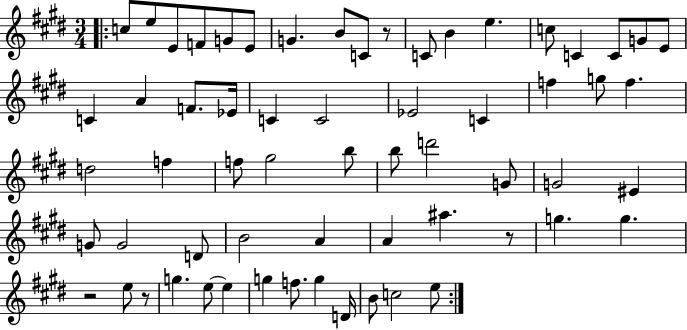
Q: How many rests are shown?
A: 4